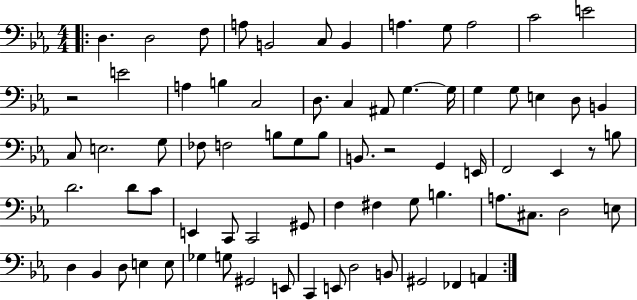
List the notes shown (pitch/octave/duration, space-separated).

D3/q. D3/h F3/e A3/e B2/h C3/e B2/q A3/q. G3/e A3/h C4/h E4/h R/h E4/h A3/q B3/q C3/h D3/e. C3/q A#2/e G3/q. G3/s G3/q G3/e E3/q D3/e B2/q C3/e E3/h. G3/e Fb3/e F3/h B3/e G3/e B3/e B2/e. R/h G2/q E2/s F2/h Eb2/q R/e B3/e D4/h. D4/e C4/e E2/q C2/e C2/h G#2/e F3/q F#3/q G3/e B3/q. A3/e. C#3/e. D3/h E3/e D3/q Bb2/q D3/e E3/q E3/e Gb3/q G3/e G#2/h E2/e C2/q E2/e D3/h B2/e G#2/h Fb2/q A2/q